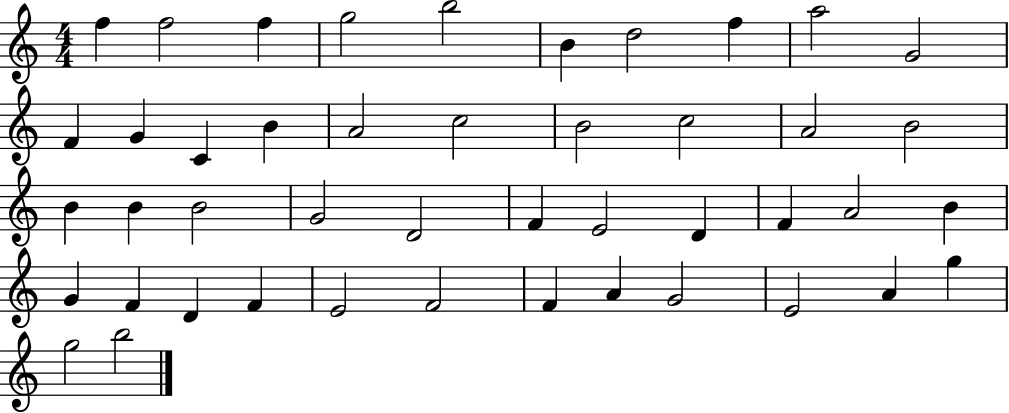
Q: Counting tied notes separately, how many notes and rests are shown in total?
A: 45